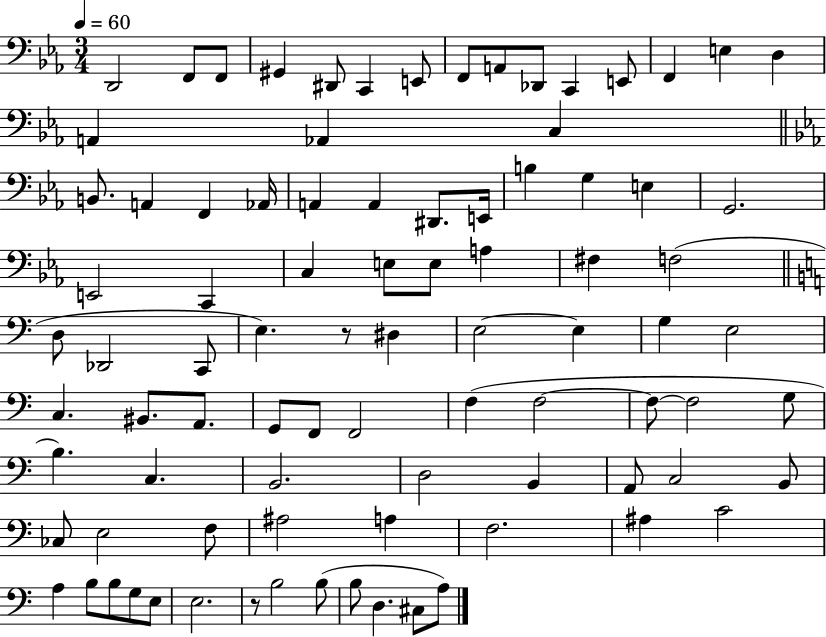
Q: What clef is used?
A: bass